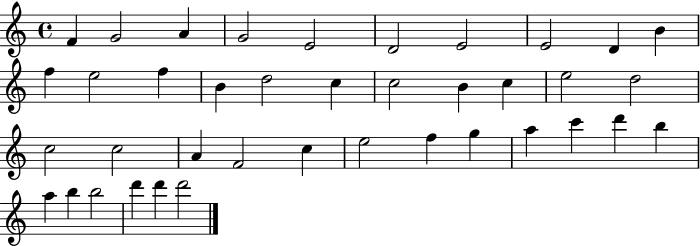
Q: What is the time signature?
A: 4/4